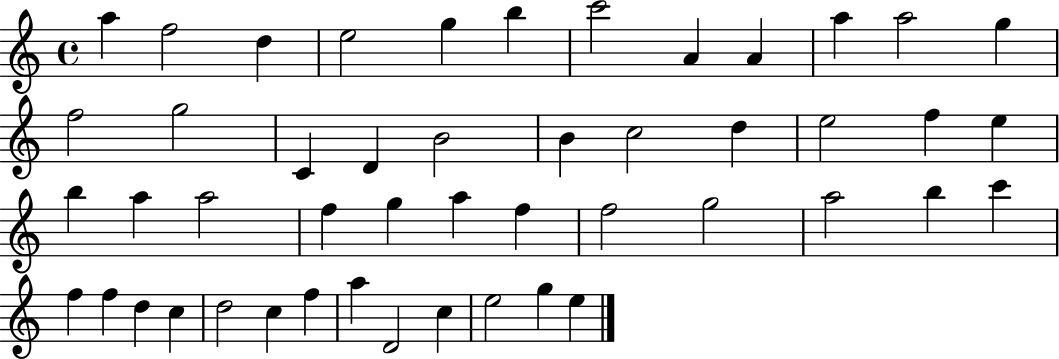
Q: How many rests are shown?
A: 0